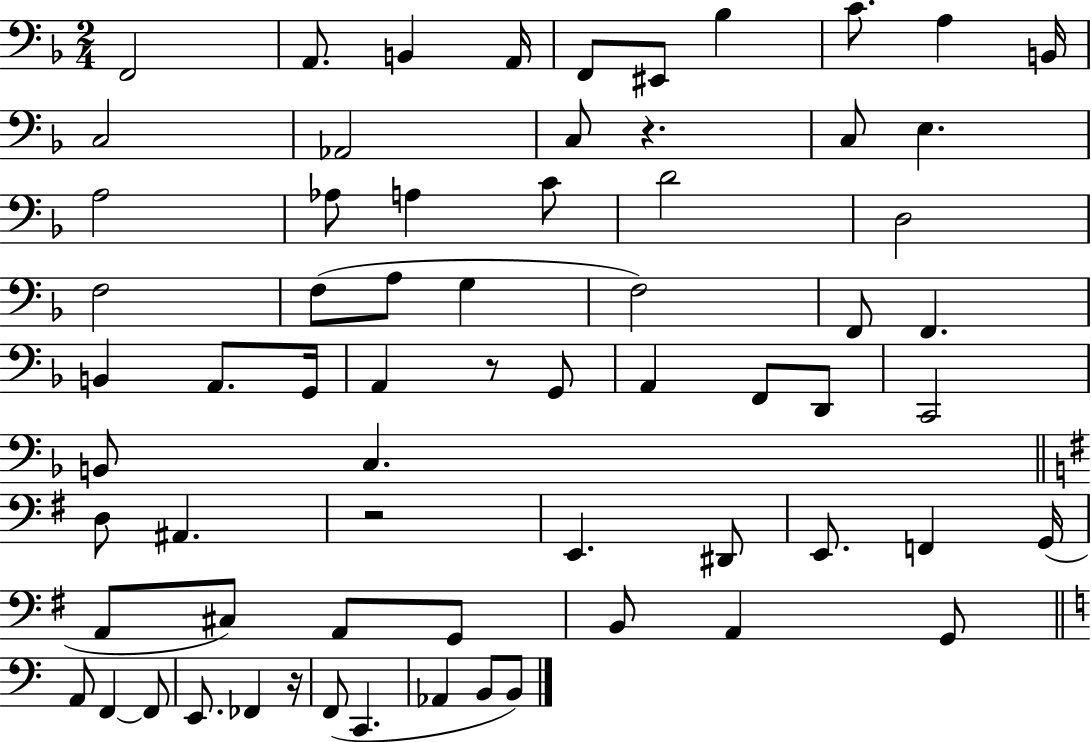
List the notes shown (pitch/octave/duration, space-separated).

F2/h A2/e. B2/q A2/s F2/e E#2/e Bb3/q C4/e. A3/q B2/s C3/h Ab2/h C3/e R/q. C3/e E3/q. A3/h Ab3/e A3/q C4/e D4/h D3/h F3/h F3/e A3/e G3/q F3/h F2/e F2/q. B2/q A2/e. G2/s A2/q R/e G2/e A2/q F2/e D2/e C2/h B2/e C3/q. D3/e A#2/q. R/h E2/q. D#2/e E2/e. F2/q G2/s A2/e C#3/e A2/e G2/e B2/e A2/q G2/e A2/e F2/q F2/e E2/e. Fb2/q R/s F2/e C2/q. Ab2/q B2/e B2/e